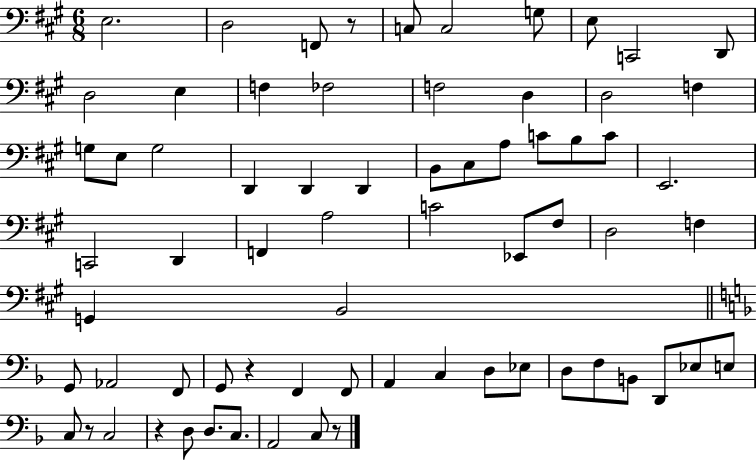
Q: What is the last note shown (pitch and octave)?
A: C3